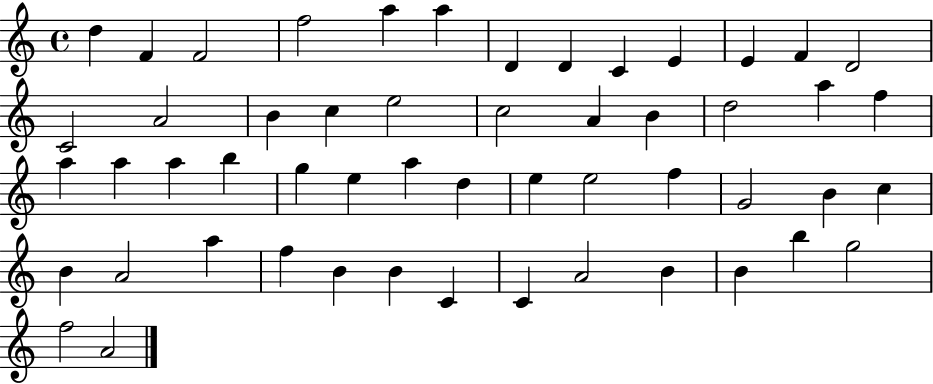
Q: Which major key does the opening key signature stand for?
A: C major